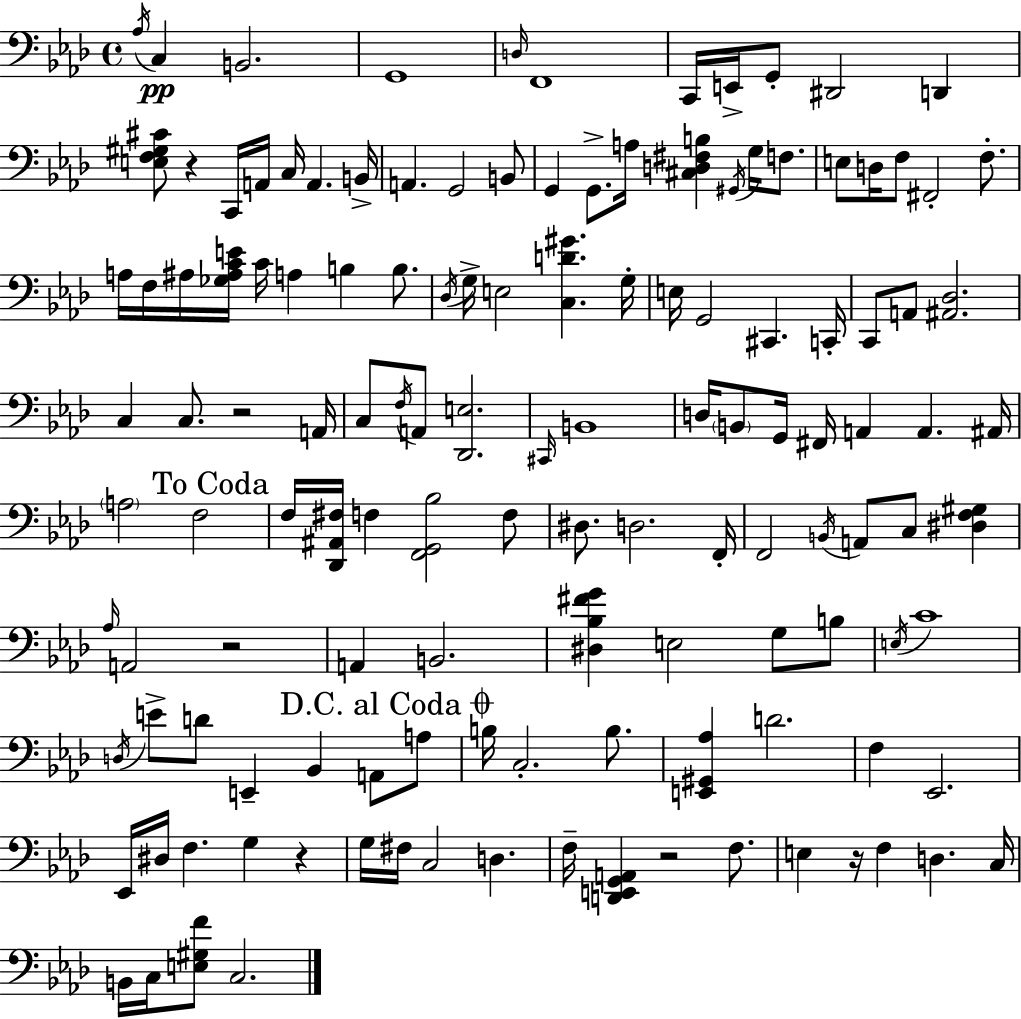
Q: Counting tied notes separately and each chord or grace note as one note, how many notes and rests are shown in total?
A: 132